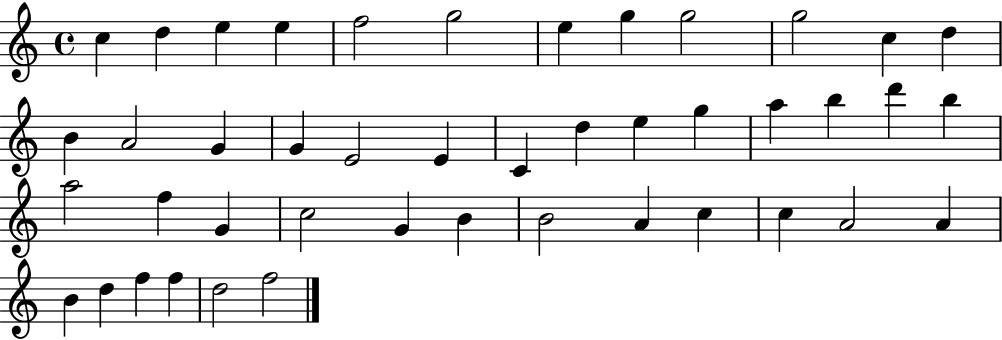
{
  \clef treble
  \time 4/4
  \defaultTimeSignature
  \key c \major
  c''4 d''4 e''4 e''4 | f''2 g''2 | e''4 g''4 g''2 | g''2 c''4 d''4 | \break b'4 a'2 g'4 | g'4 e'2 e'4 | c'4 d''4 e''4 g''4 | a''4 b''4 d'''4 b''4 | \break a''2 f''4 g'4 | c''2 g'4 b'4 | b'2 a'4 c''4 | c''4 a'2 a'4 | \break b'4 d''4 f''4 f''4 | d''2 f''2 | \bar "|."
}